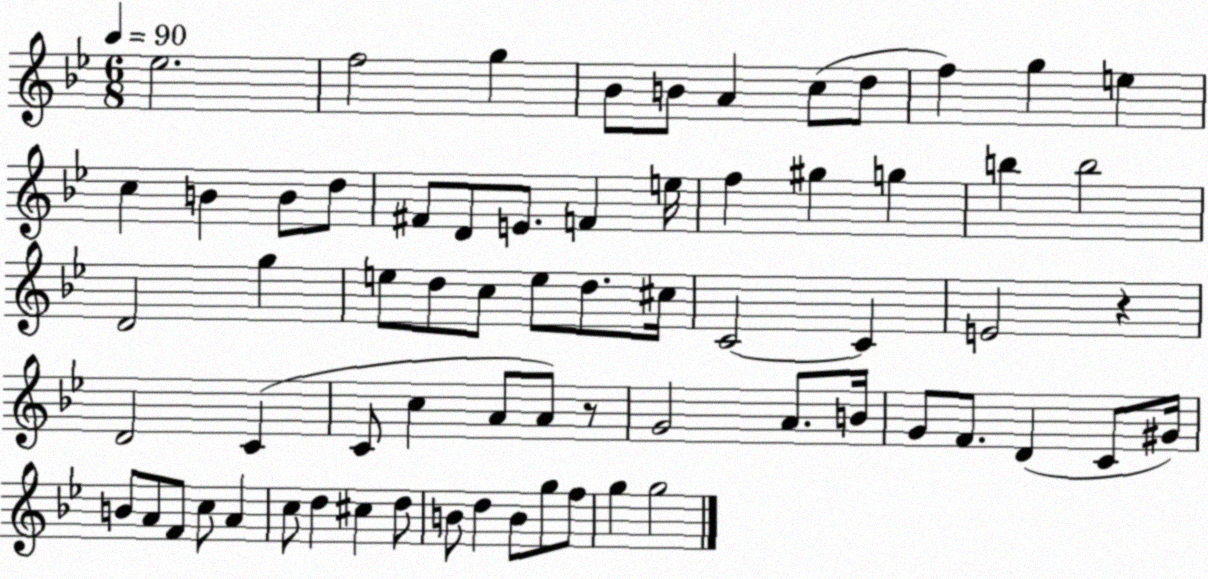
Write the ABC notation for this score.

X:1
T:
M:6/8
L:1/8
Q:1/4=90
K:Bb
e6 | f4 g2 | B =B A2 (c d | f2) g2 =e2 |
c2 =B2 =B d | ^F D =E3/2 =F2 =e/2 | f2 ^g2 =g2 | =b2 =b4 |
D4 g2 | =e d c =e d3/2 ^c/2 | C4- C2 | =E4 z2 |
D4 (C2 | C c2 A A) z | G4 A3/2 =B/2 | G F3/2 (D2 C ^G/2) |
=B A F c A2 | c d2 ^c2 d | =B d2 =B g f | g2 g4 |]